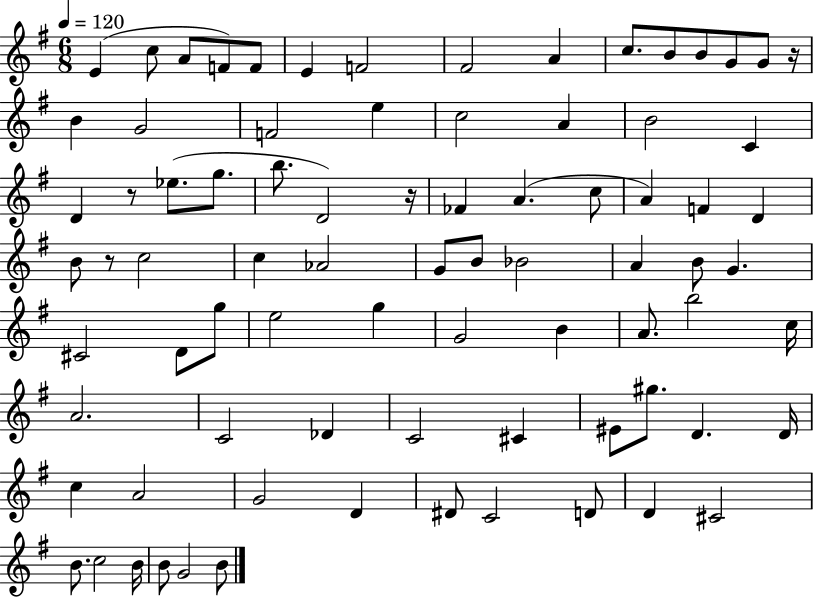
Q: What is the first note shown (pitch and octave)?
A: E4